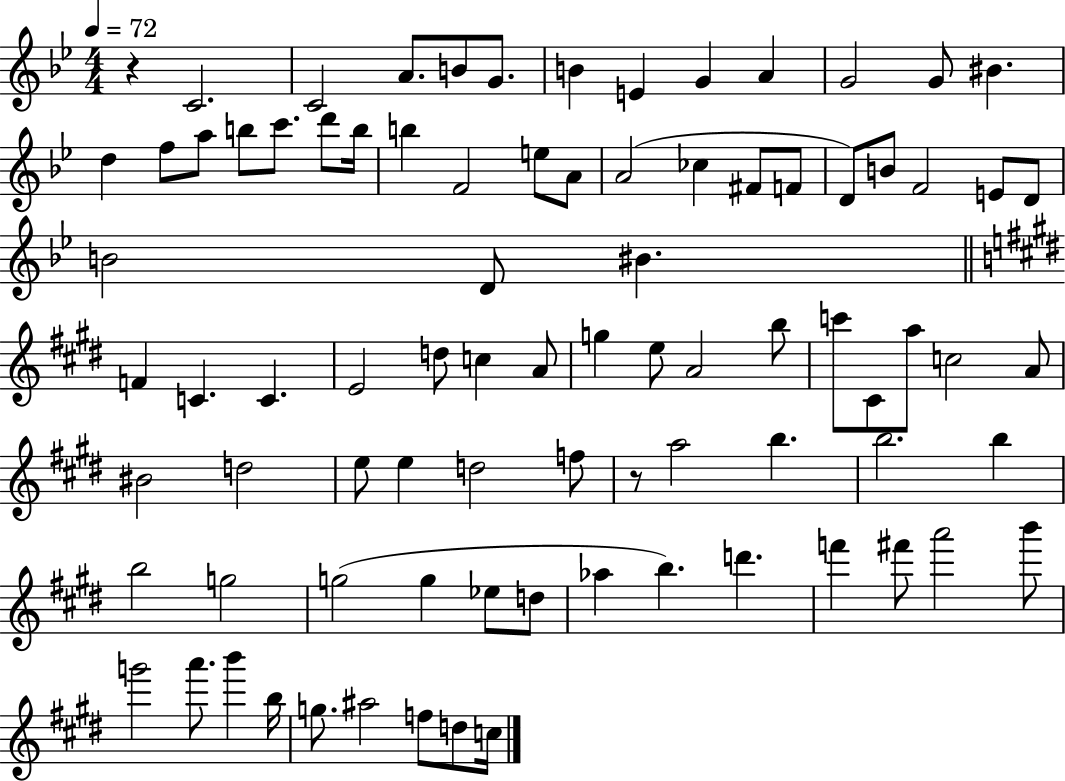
X:1
T:
M:4/4
L:1/8
Q:1/4=72
K:Bb
z2 C6 | C4 A3/2 =B G3/2 | =B2 =E2 G2 A2 | G4 G ^B3 |
d2 f a =b c'3/2 d' =b/2 | =b2 F4 =e A | (A4 _c2 ^F =F | D) =B F4 =E D |
=B4 D ^B3 ||
K:E
=F2 =C3 =C3 | E4 =d =c2 A | =g2 e A4 b | =c' ^C a =c4 A |
^B4 =d4 | e e2 =d4 =f | z a4 b3 | b6 b2 |
b4 =g4 | (=g4 =g2 _e =d | _a2 b3) =d'3 | =f'2 ^f' a'4 b' |
=g'4 a'3/2 b'2 b/2 | =g3/2 ^a4 =f =d =c/2 |]